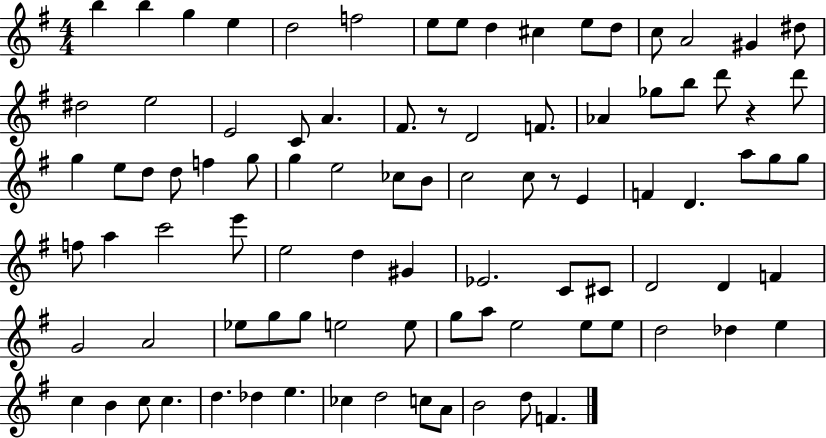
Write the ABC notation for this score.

X:1
T:
M:4/4
L:1/8
K:G
b2 b2 g2 e2 | d4 =f4 | e e d2 ^c2 e d | c A4 ^G2 ^d |
^d4 e4 | E4 C A3 | F3/2 z D4 =F3/2 | _A2 _g b d' z2 d' |
g2 e d d =f2 g | g2 e4 _c B | c4 c z E2 | =F2 D3 a g g |
=f a2 c'4 e' | e4 d2 ^G2 | _E6 C ^C | D4 D2 =F2 |
G4 A4 | _e g g =e4 =e | g a e4 e e | d4 _d2 e2 |
c2 B2 c c3 | d3 _d2 e3 | _c2 d4 =c A | B4 d =F3 |]